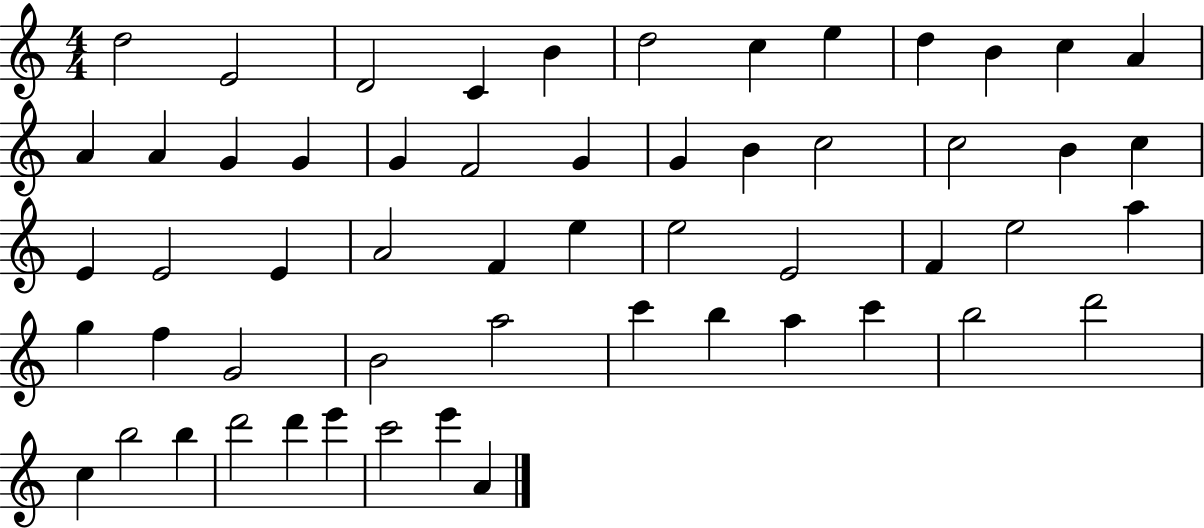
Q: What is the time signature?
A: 4/4